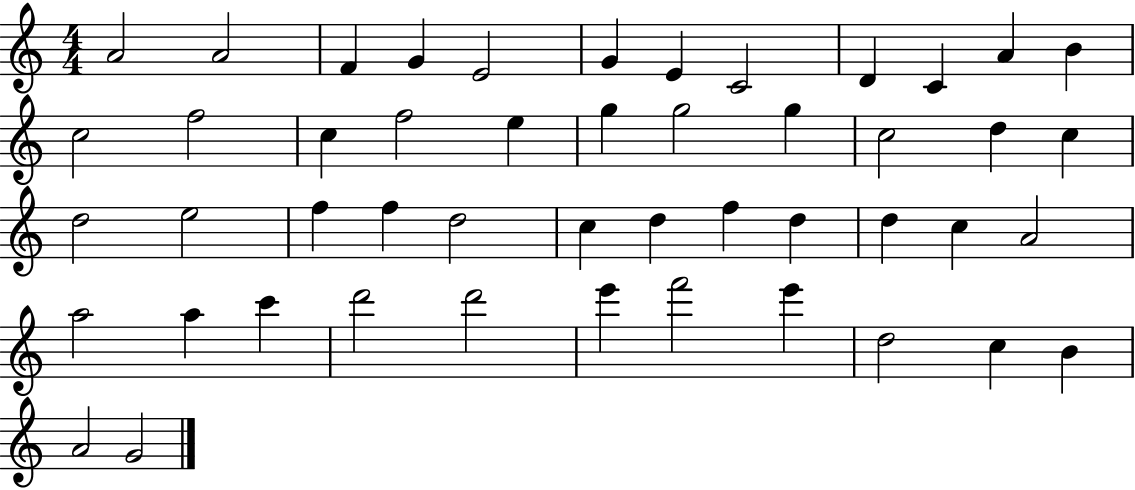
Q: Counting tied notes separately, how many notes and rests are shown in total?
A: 48